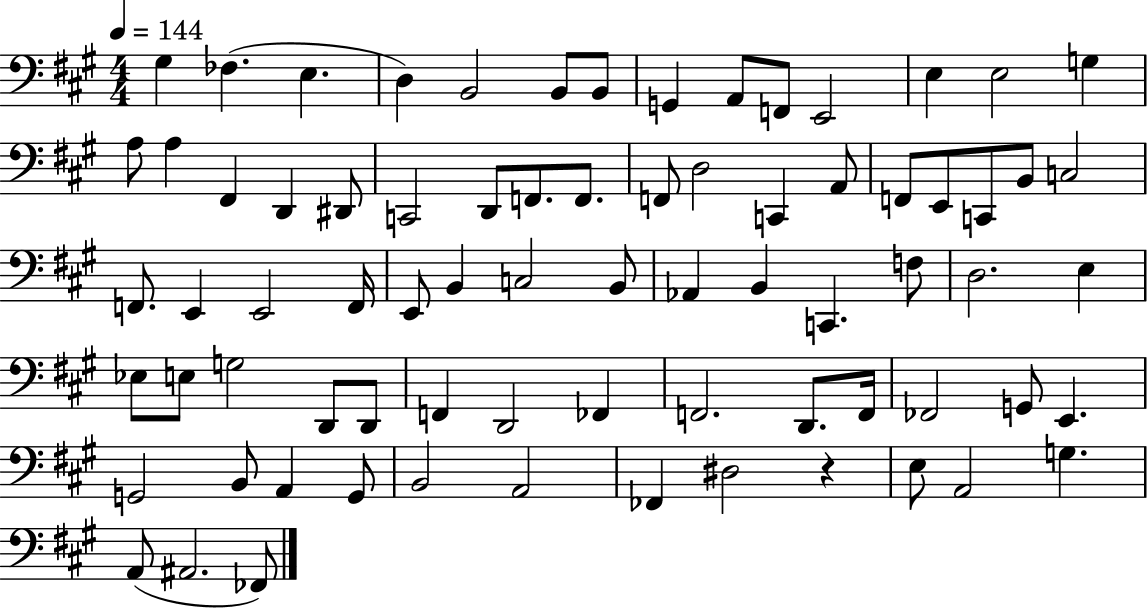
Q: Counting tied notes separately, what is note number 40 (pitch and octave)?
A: B2